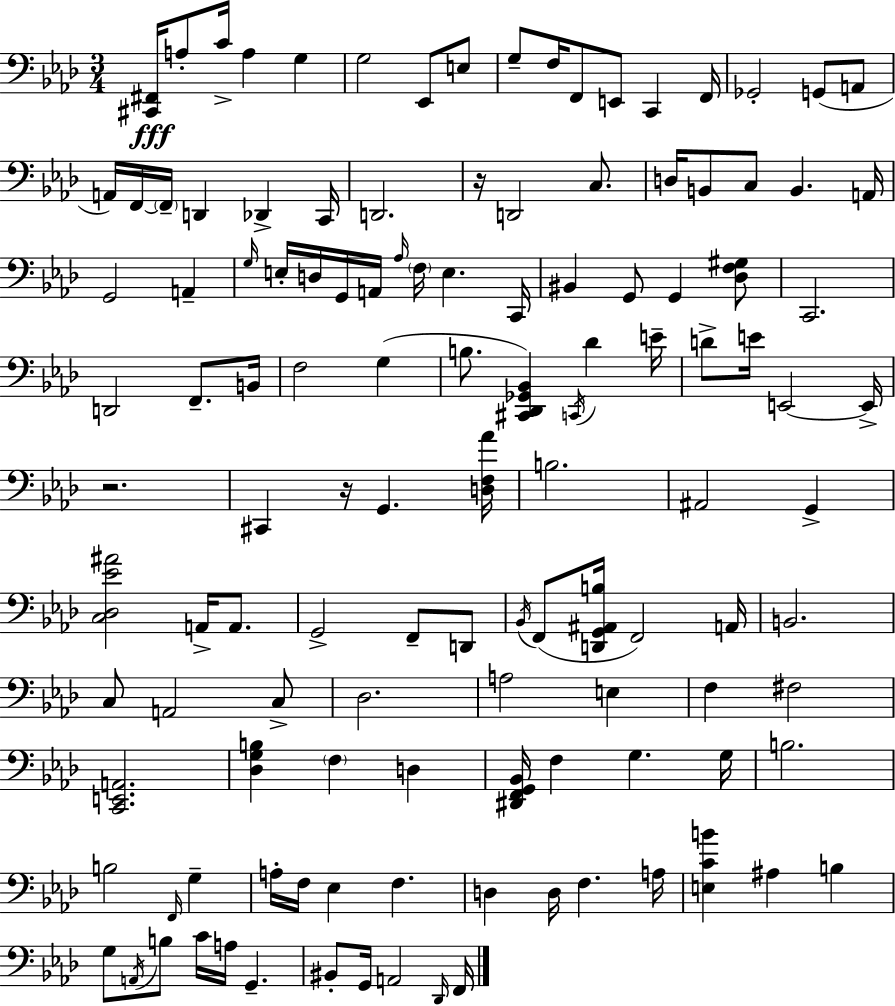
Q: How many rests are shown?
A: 3